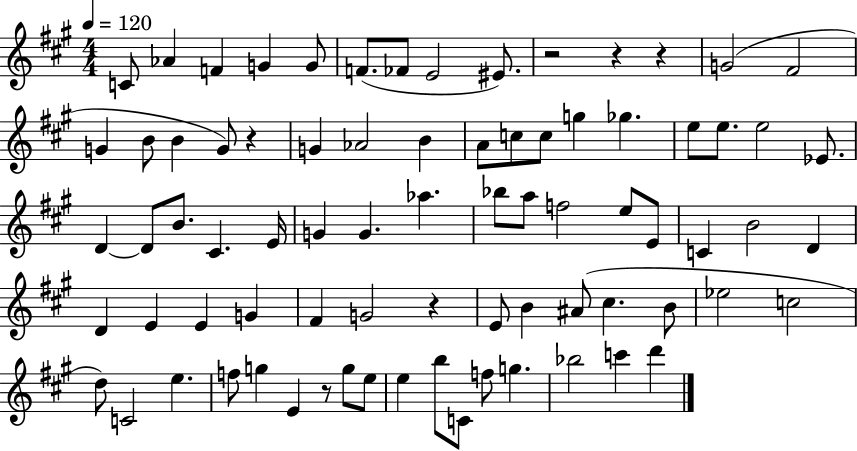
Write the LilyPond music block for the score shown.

{
  \clef treble
  \numericTimeSignature
  \time 4/4
  \key a \major
  \tempo 4 = 120
  c'8 aes'4 f'4 g'4 g'8 | f'8.( fes'8 e'2 eis'8.) | r2 r4 r4 | g'2( fis'2 | \break g'4 b'8 b'4 g'8) r4 | g'4 aes'2 b'4 | a'8 c''8 c''8 g''4 ges''4. | e''8 e''8. e''2 ees'8. | \break d'4~ d'8 b'8. cis'4. e'16 | g'4 g'4. aes''4. | bes''8 a''8 f''2 e''8 e'8 | c'4 b'2 d'4 | \break d'4 e'4 e'4 g'4 | fis'4 g'2 r4 | e'8 b'4 ais'8( cis''4. b'8 | ees''2 c''2 | \break d''8) c'2 e''4. | f''8 g''4 e'4 r8 g''8 e''8 | e''4 b''8 c'8 f''8 g''4. | bes''2 c'''4 d'''4 | \break \bar "|."
}